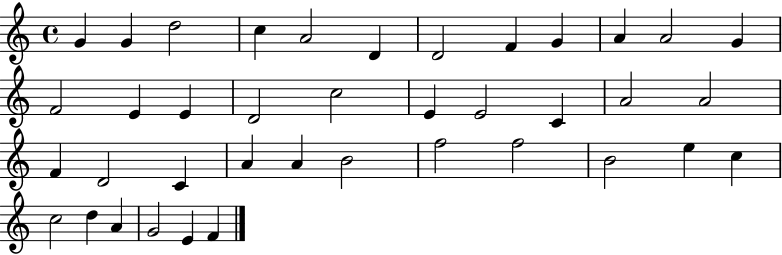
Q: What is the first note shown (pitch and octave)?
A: G4